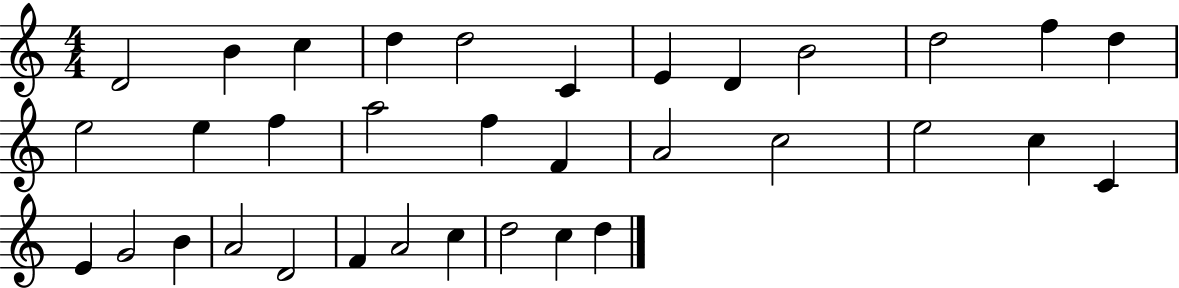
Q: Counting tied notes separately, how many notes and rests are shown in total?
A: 34